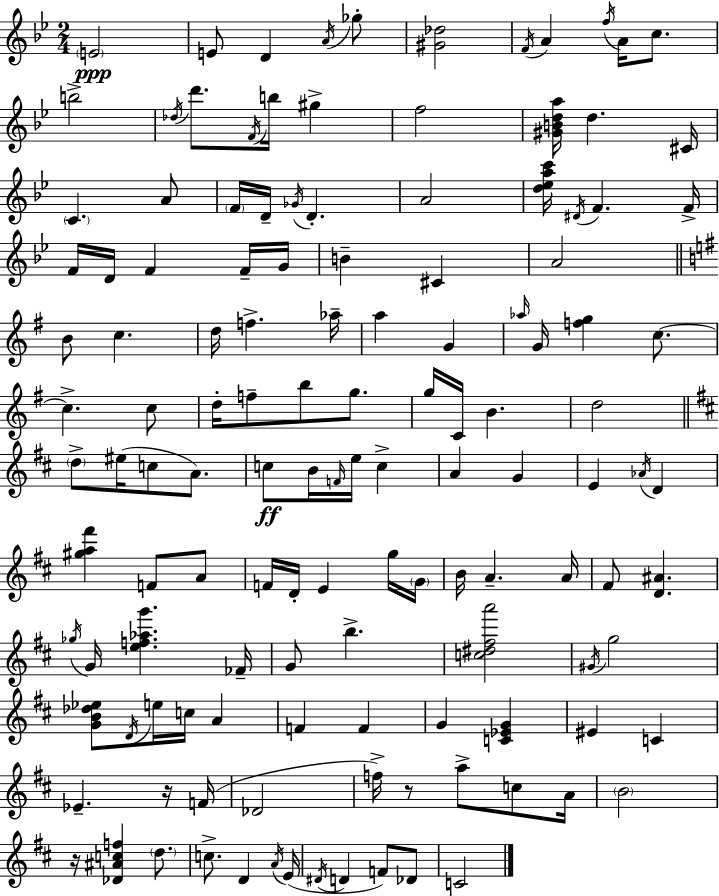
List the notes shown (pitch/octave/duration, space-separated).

E4/h E4/e D4/q {A4/s} Gb5/e [G#4,Db5]/h {F4/s} A4/q {F5/s} A4/s C5/e. B5/h {Db5/s} D6/e. {F4/s} B5/s G#5/q F5/h [G#4,B4,D5,A5]/s D5/q. C#4/s C4/q. A4/e F4/s D4/s {Gb4/s} D4/q. A4/h [D5,Eb5,A5,C6]/s {D#4/s} F4/q. F4/s F4/s D4/s F4/q F4/s G4/s B4/q C#4/q A4/h B4/e C5/q. D5/s F5/q. Ab5/s A5/q G4/q {Ab5/s} G4/s [F5,G5]/q C5/e. C5/q. C5/e D5/s F5/e B5/e G5/e. G5/s C4/s B4/q. D5/h D5/e E#5/s C5/e A4/e. C5/e B4/s {F4/s} E5/s C5/q A4/q G4/q E4/q {Ab4/s} D4/q [G#5,A5,F#6]/q F4/e A4/e F4/s D4/s E4/q G5/s G4/s B4/s A4/q. A4/s F#4/e [D4,A#4]/q. {Gb5/s} G4/s [E5,F5,Ab5,G6]/q. Fb4/s G4/e B5/q. [C5,D#5,F#5,A6]/h {G#4/s} G5/h [G4,B4,Db5,Eb5]/e {D4/s} E5/s C5/s A4/q F4/q F4/q G4/q [C4,Eb4,G4]/q E#4/q C4/q Eb4/q. R/s F4/s Db4/h F5/s R/e A5/e C5/e A4/s B4/h R/s [Db4,A#4,C5,F5]/q D5/e. C5/e. D4/q {A4/s} E4/s {D#4/s} D4/q F4/e Db4/e C4/h